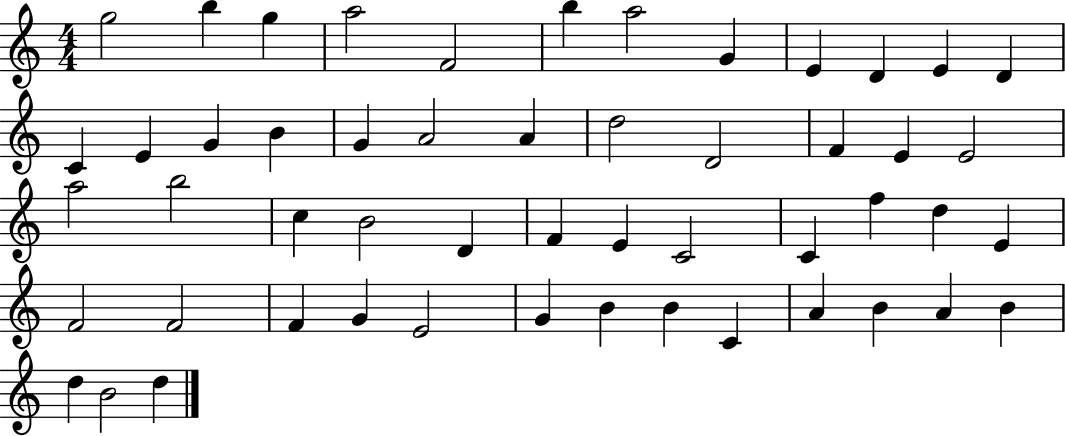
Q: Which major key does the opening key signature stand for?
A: C major